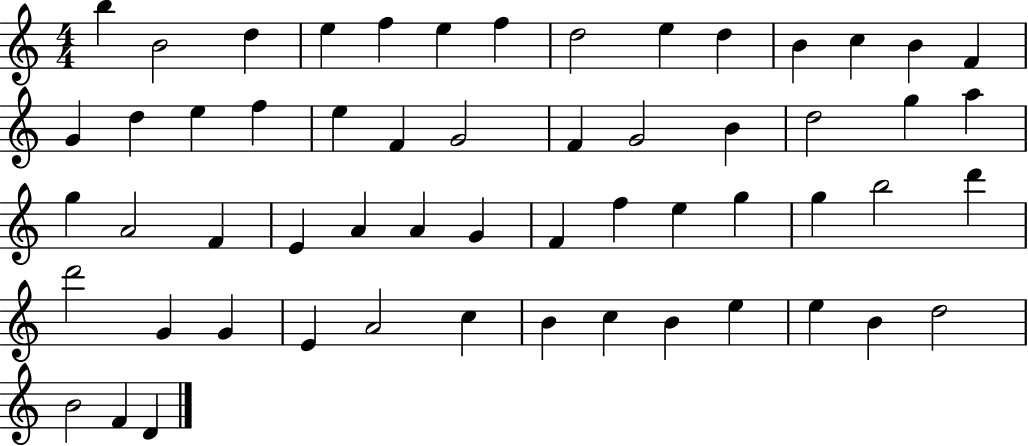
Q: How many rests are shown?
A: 0